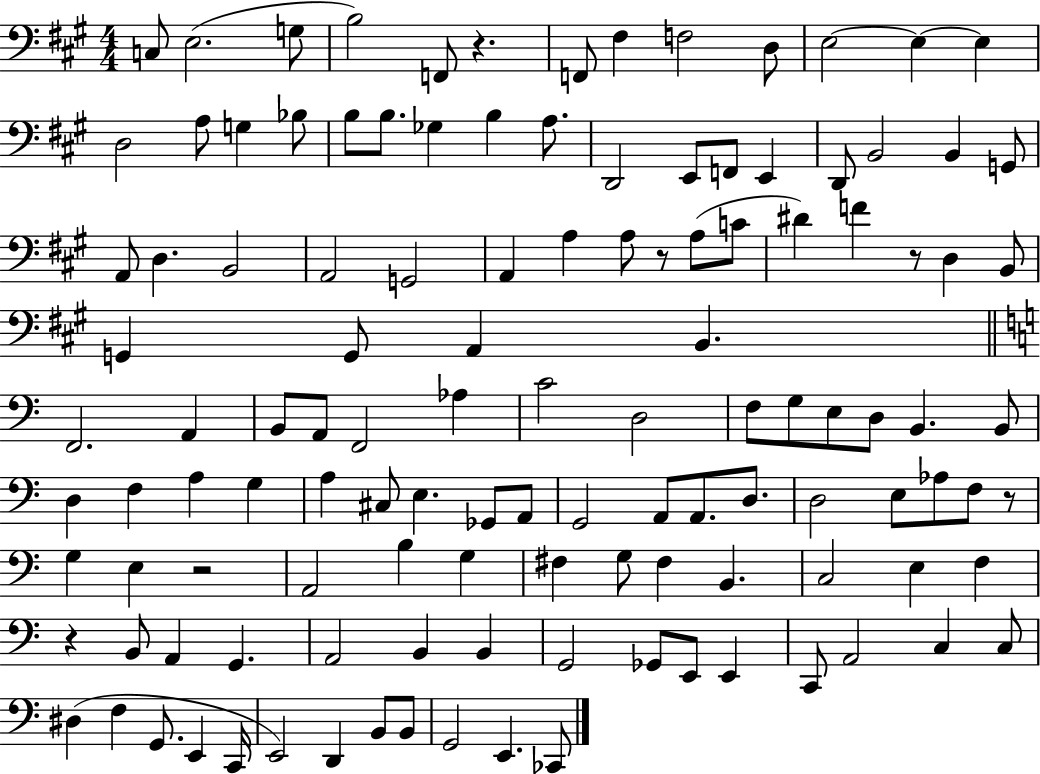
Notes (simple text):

C3/e E3/h. G3/e B3/h F2/e R/q. F2/e F#3/q F3/h D3/e E3/h E3/q E3/q D3/h A3/e G3/q Bb3/e B3/e B3/e. Gb3/q B3/q A3/e. D2/h E2/e F2/e E2/q D2/e B2/h B2/q G2/e A2/e D3/q. B2/h A2/h G2/h A2/q A3/q A3/e R/e A3/e C4/e D#4/q F4/q R/e D3/q B2/e G2/q G2/e A2/q B2/q. F2/h. A2/q B2/e A2/e F2/h Ab3/q C4/h D3/h F3/e G3/e E3/e D3/e B2/q. B2/e D3/q F3/q A3/q G3/q A3/q C#3/e E3/q. Gb2/e A2/e G2/h A2/e A2/e. D3/e. D3/h E3/e Ab3/e F3/e R/e G3/q E3/q R/h A2/h B3/q G3/q F#3/q G3/e F#3/q B2/q. C3/h E3/q F3/q R/q B2/e A2/q G2/q. A2/h B2/q B2/q G2/h Gb2/e E2/e E2/q C2/e A2/h C3/q C3/e D#3/q F3/q G2/e. E2/q C2/s E2/h D2/q B2/e B2/e G2/h E2/q. Cb2/e